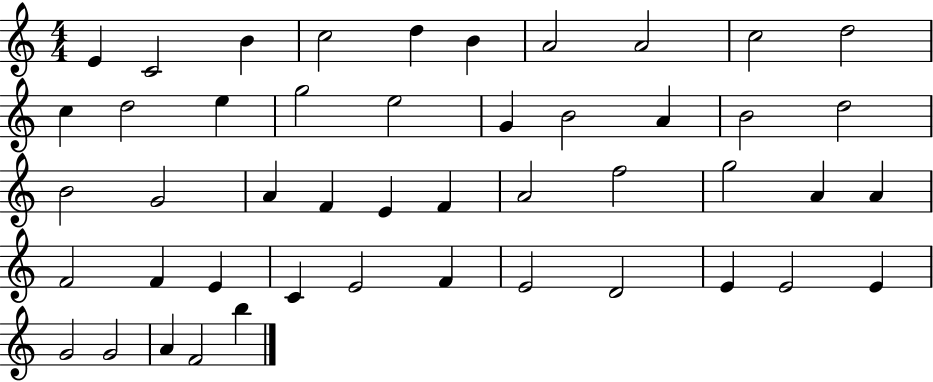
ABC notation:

X:1
T:
M:4/4
L:1/8
K:C
E2 C4 B2 | c4 d2 B2 | A4 A4 | c4 d4 |
c2 d4 e2 | g4 e4 | G2 B4 A2 | B4 d4 |
B4 G4 | A2 F2 E2 F2 | A4 f4 | g4 A2 A2 |
F4 F2 E2 | C2 E4 F2 | E4 D4 | E2 E4 E2 |
G4 G4 | A2 F4 b2 |]